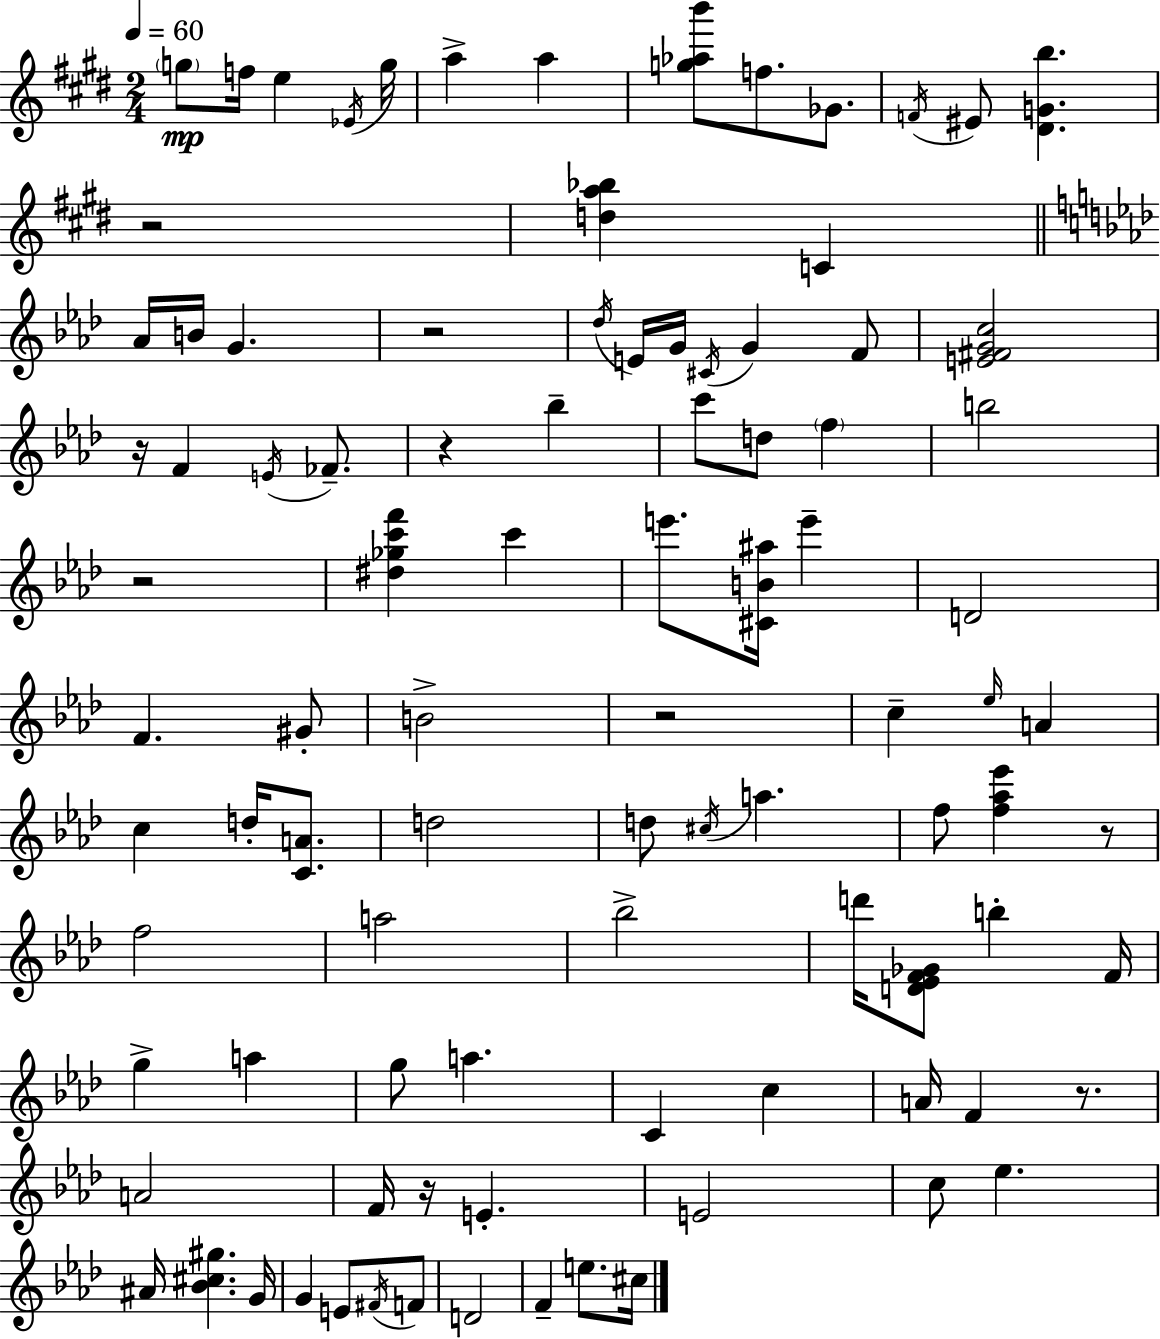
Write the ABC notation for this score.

X:1
T:
M:2/4
L:1/8
Q:1/4=60
K:E
!mp!=g =f/2 e2 {/_E/2} =g/2 | !accent!a2 a2 | [=g_ab'] =f3/2 _G3/2 | {/=F/2} ^E [D=Gb]3 |
z4 | [=da_b]2 =C2 ||
K:Ab
A/2 =B/2 G3 | z4 | {/d/2} =E/2 G/2 {/^C/2} G2 F | [=E^FGc]4 |
z/2 F2 {/=E/2} !tenuto!_F3/2 | z2 !tenuto!b2 | c' =d f2 | =b4 |
z4 | [^d_gc'f']2 c'2 | =e'3/2 [^C=B^a]/2 !tenuto!=e'2 | =D4 |
F3 .^G | !accent!=B4 | z4 | !tenuto!c2 {e/2} =A2 |
c2 .=d/2 [C=A]3/2 | =d4 | =d {/^c/2} =a3 | f [fae']2 z |
f4 | =a4 | !accent!b4 | =d'/2 [=DEF_G] .=b2 F/2 |
!accent!g2 =a2 | g =a3 | C2 c2 | =A/2 F2 z3/2 |
=A4 | F/2 z/2 .=E3 | =E4 | c e3 |
^A/2 [B^c^g]3 =G/2 | G2 =E {/^F/2} =F | =D4 | !tenuto!F2 =e3/2 ^c/2 |]